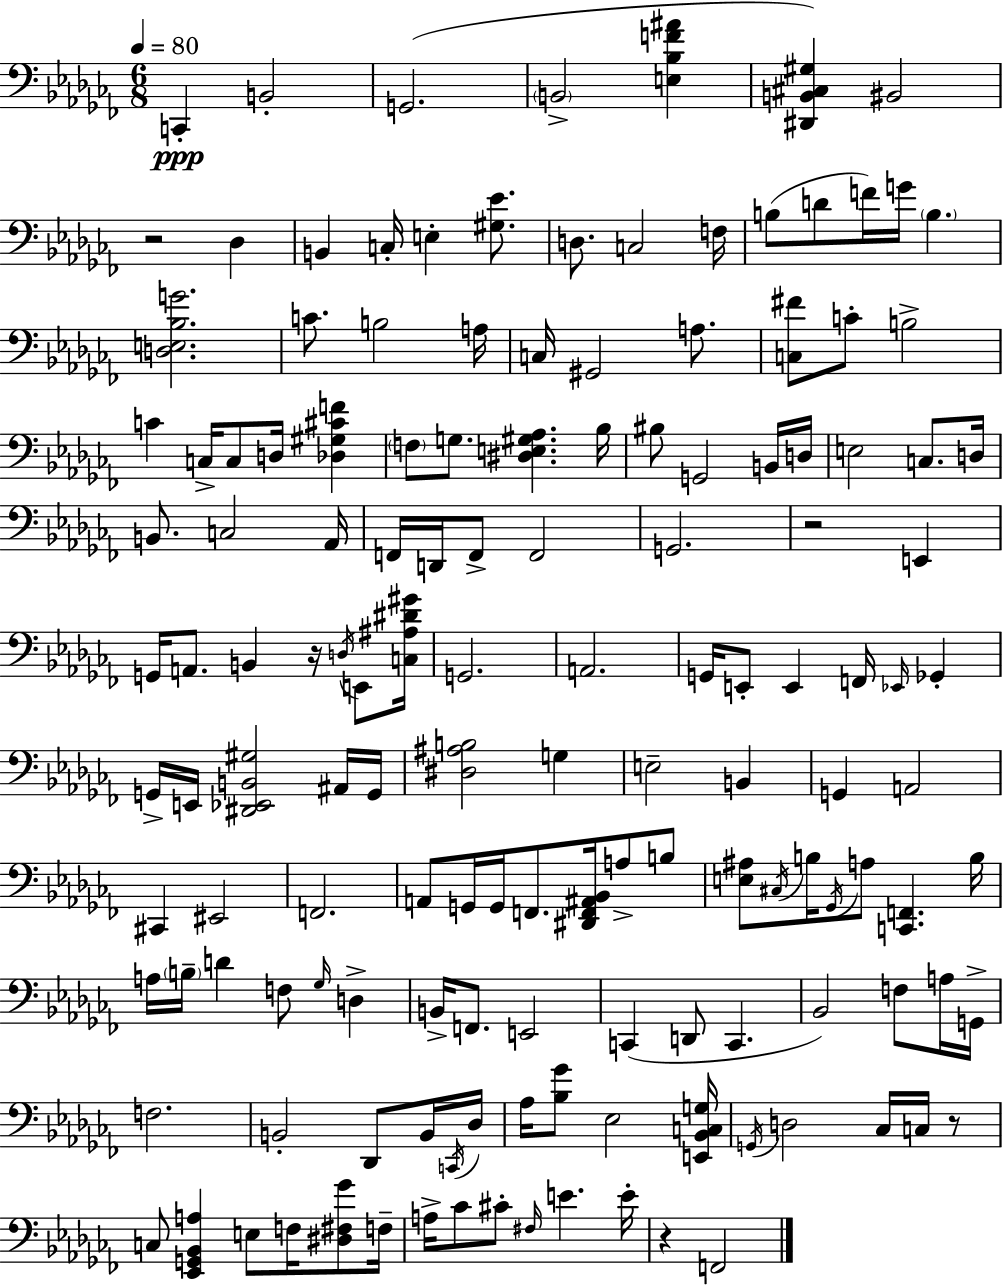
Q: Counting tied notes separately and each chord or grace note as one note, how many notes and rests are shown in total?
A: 145